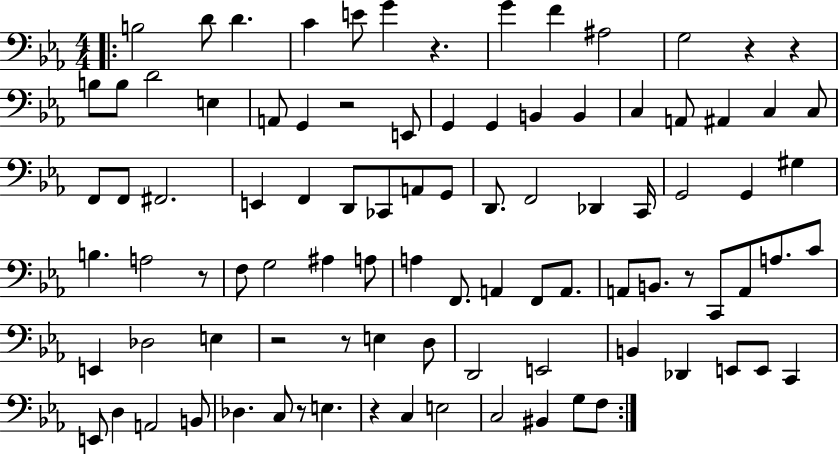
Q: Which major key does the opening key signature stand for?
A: Eb major